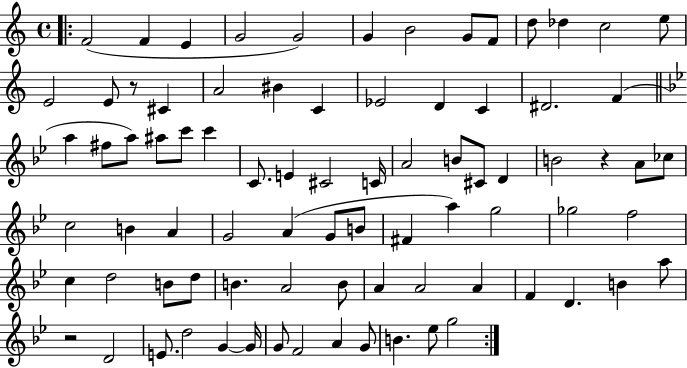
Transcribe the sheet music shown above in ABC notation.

X:1
T:
M:C
L:1/8
K:C
|: (F4 F2 E2 | G4 G4) | G2 B4 G F | d _d2 c4 e |
E4 E z ^C2 | A4 ^B2 C2 | _E4 D2 C2 | ^D6 (F2 ||
K:Gm
a2 ^f a) ^a c' c'2 | C3/2 =E2 ^C4 =C/2 | A4 =B ^C D2 | =B4 z2 A _c |
c4 =B2 A2 | G4 (A2 G =B | ^F2 a2) g4 | _g4 f4 |
c2 d4 =B d | =B3 A4 =B | A2 A4 A2 | F2 D3 =B2 a |
z4 D4 | =E3/2 d4 G2- G/2 | G F4 A2 G | =B3 e g4 :|